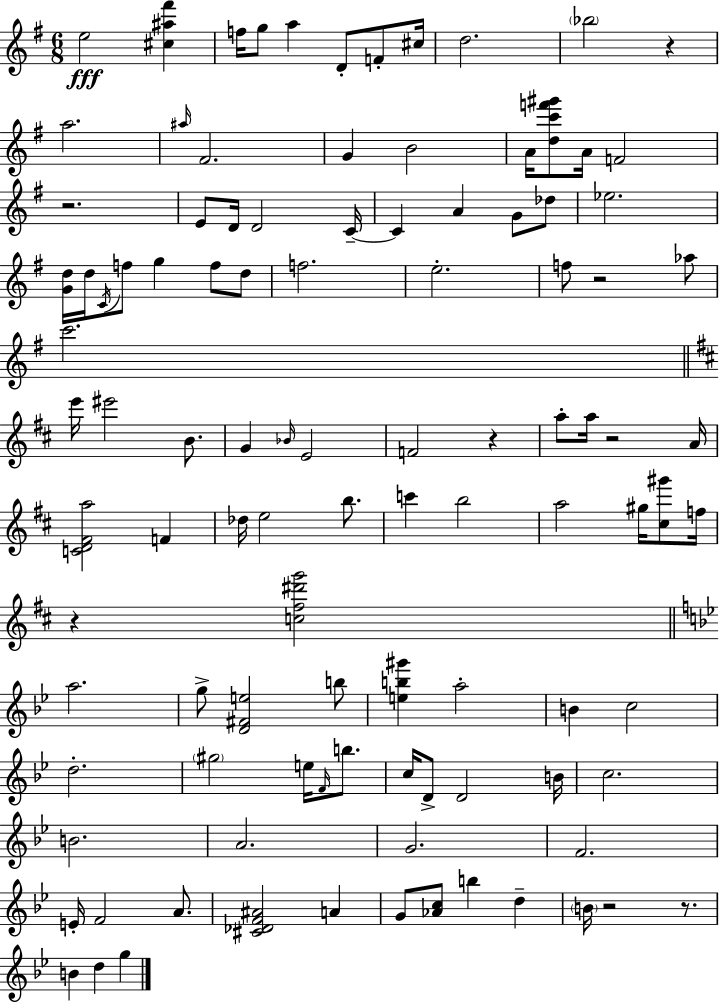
{
  \clef treble
  \numericTimeSignature
  \time 6/8
  \key e \minor
  e''2\fff <cis'' ais'' fis'''>4 | f''16 g''8 a''4 d'8-. f'8-. cis''16 | d''2. | \parenthesize bes''2 r4 | \break a''2. | \grace { ais''16 } fis'2. | g'4 b'2 | a'16 <d'' c''' f''' gis'''>8 a'16 f'2 | \break r2. | e'8 d'16 d'2 c'16--~ | c'4 a'4 g'8 des''8 | ees''2. | \break <g' d''>16 d''16 \acciaccatura { c'16 } f''8 g''4 f''8 d''8 | f''2. | e''2.-. | f''8 r2 aes''8 | \break c'''2. | \bar "||" \break \key d \major e'''16 eis'''2 b'8. | g'4 \grace { bes'16 } e'2 | f'2 r4 | a''8-. a''16 r2 a'16 | \break <c' d' fis' a''>2 f'4 | des''16 e''2 b''8. | c'''4 b''2 | a''2 gis''16 <cis'' gis'''>8 f''16 | \break r4 <c'' fis'' dis''' g'''>2 | \bar "||" \break \key g \minor a''2. | g''8-> <d' fis' e''>2 b''8 | <e'' b'' gis'''>4 a''2-. | b'4 c''2 | \break d''2.-. | \parenthesize gis''2 e''16 \grace { f'16 } b''8. | c''16 d'8-> d'2 b'16 | c''2. | \break b'2. | a'2. | g'2. | f'2. | \break e'16-. f'2 a'8. | <cis' des' f' ais'>2 a'4 | g'8 <aes' c''>8 b''4 d''4-- | \parenthesize b'16 r2 r8. | \break b'4 d''4 g''4 | \bar "|."
}